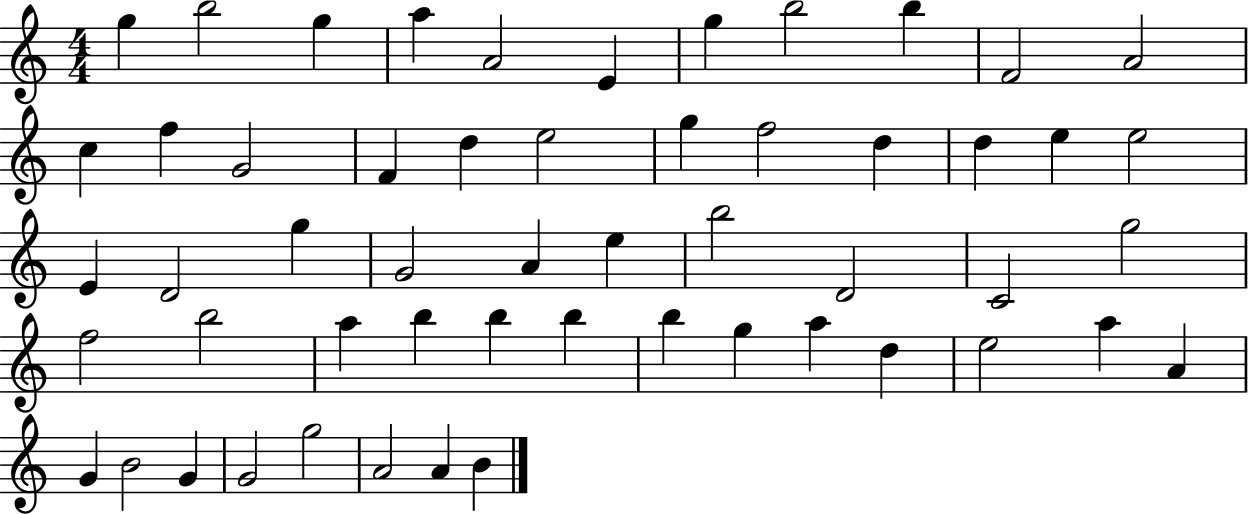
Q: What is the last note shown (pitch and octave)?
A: B4